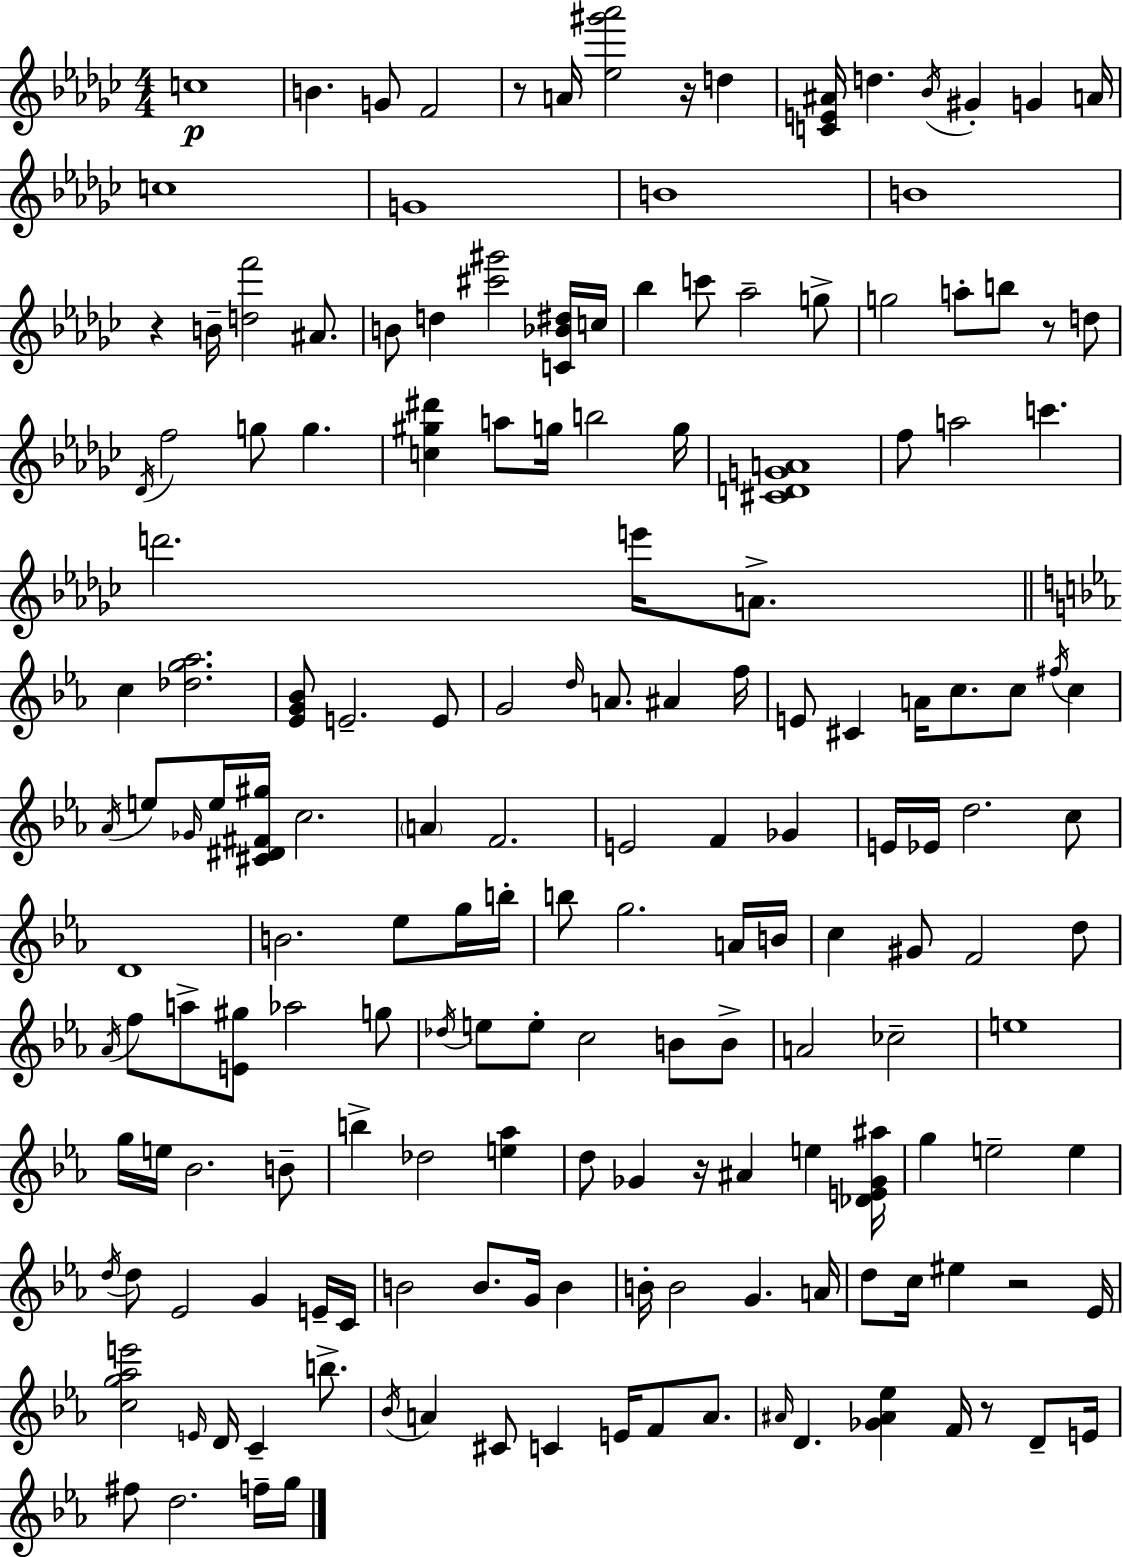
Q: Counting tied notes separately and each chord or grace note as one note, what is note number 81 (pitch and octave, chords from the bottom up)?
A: C5